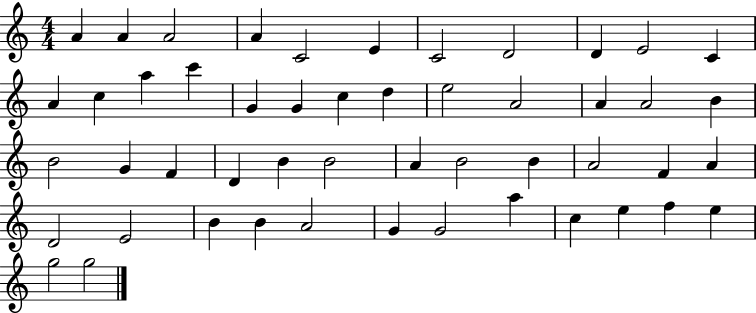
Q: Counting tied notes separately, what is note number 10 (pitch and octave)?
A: E4